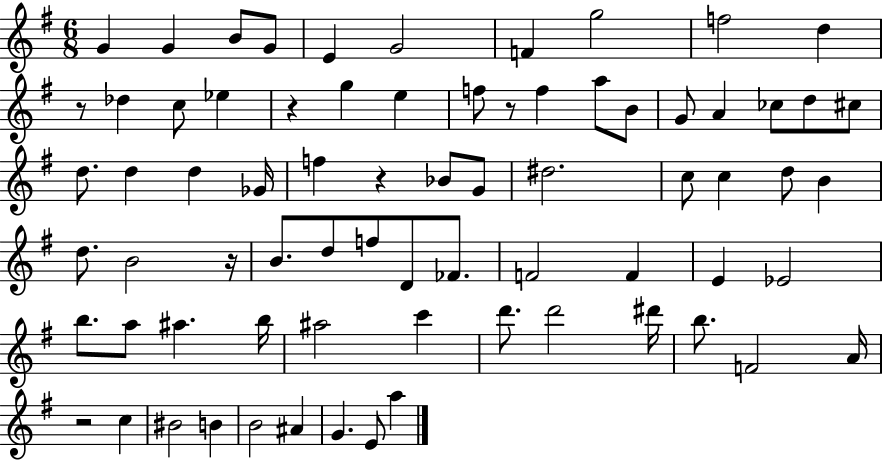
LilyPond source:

{
  \clef treble
  \numericTimeSignature
  \time 6/8
  \key g \major
  g'4 g'4 b'8 g'8 | e'4 g'2 | f'4 g''2 | f''2 d''4 | \break r8 des''4 c''8 ees''4 | r4 g''4 e''4 | f''8 r8 f''4 a''8 b'8 | g'8 a'4 ces''8 d''8 cis''8 | \break d''8. d''4 d''4 ges'16 | f''4 r4 bes'8 g'8 | dis''2. | c''8 c''4 d''8 b'4 | \break d''8. b'2 r16 | b'8. d''8 f''8 d'8 fes'8. | f'2 f'4 | e'4 ees'2 | \break b''8. a''8 ais''4. b''16 | ais''2 c'''4 | d'''8. d'''2 dis'''16 | b''8. f'2 a'16 | \break r2 c''4 | bis'2 b'4 | b'2 ais'4 | g'4. e'8 a''4 | \break \bar "|."
}